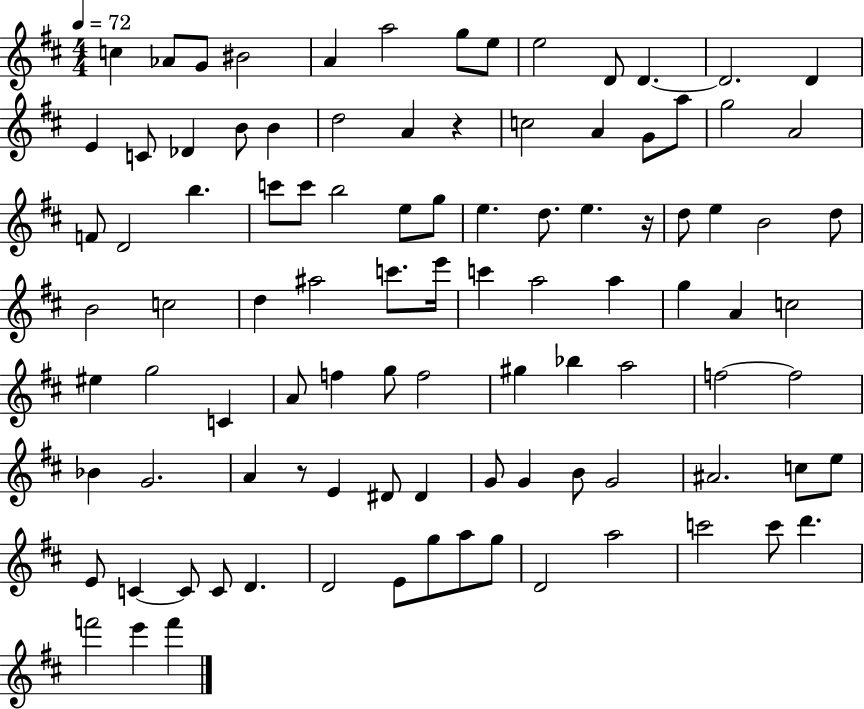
X:1
T:
M:4/4
L:1/8
Q:1/4=72
K:D
=c2 _A G ^B4 | A2 a4 g e | e4 D D3- | D6 D2 |
E2 =C _D2 B B2 | d4 A2 z2 | =c4 A2 G a | g4 A4 |
=F D4 b3 | =c' =c' b4 e g | e3 d3/2 e3 z/2 | d e2 B4 d |
B4 =c4 | d2 ^a4 =c'3/2 e'/2 | =c'2 a4 a2 | g2 A2 =c4 |
^e2 g4 =C2 | A =f2 g =f4 | ^g2 _b2 a4 | =f4- =f4 |
_B2 G6 | A2 z E2 ^D ^D2 | G G2 B G4 | ^A6 =c e |
E =C2- =C =C D3 | D4 E g a g | D4 a4 | =c'4 =c' d'3 |
=f'4 e'2 =f'2 |]